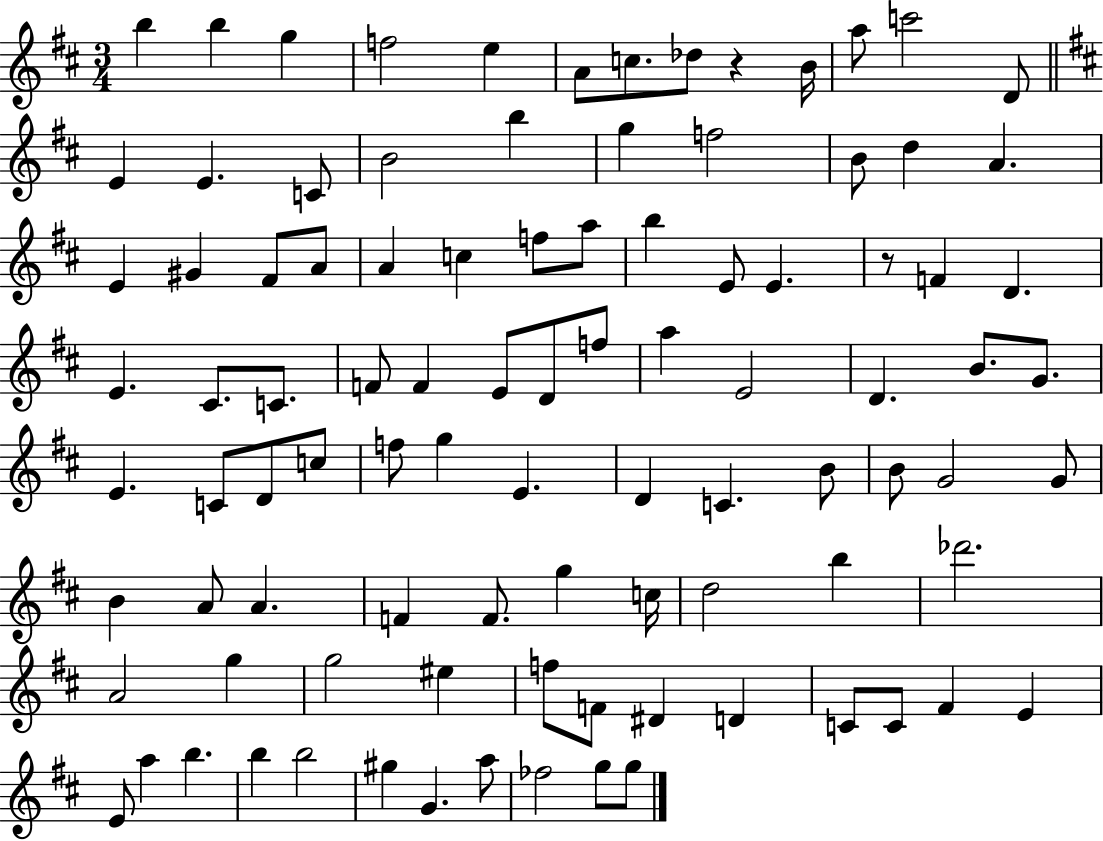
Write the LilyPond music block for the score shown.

{
  \clef treble
  \numericTimeSignature
  \time 3/4
  \key d \major
  b''4 b''4 g''4 | f''2 e''4 | a'8 c''8. des''8 r4 b'16 | a''8 c'''2 d'8 | \break \bar "||" \break \key d \major e'4 e'4. c'8 | b'2 b''4 | g''4 f''2 | b'8 d''4 a'4. | \break e'4 gis'4 fis'8 a'8 | a'4 c''4 f''8 a''8 | b''4 e'8 e'4. | r8 f'4 d'4. | \break e'4. cis'8. c'8. | f'8 f'4 e'8 d'8 f''8 | a''4 e'2 | d'4. b'8. g'8. | \break e'4. c'8 d'8 c''8 | f''8 g''4 e'4. | d'4 c'4. b'8 | b'8 g'2 g'8 | \break b'4 a'8 a'4. | f'4 f'8. g''4 c''16 | d''2 b''4 | des'''2. | \break a'2 g''4 | g''2 eis''4 | f''8 f'8 dis'4 d'4 | c'8 c'8 fis'4 e'4 | \break e'8 a''4 b''4. | b''4 b''2 | gis''4 g'4. a''8 | fes''2 g''8 g''8 | \break \bar "|."
}